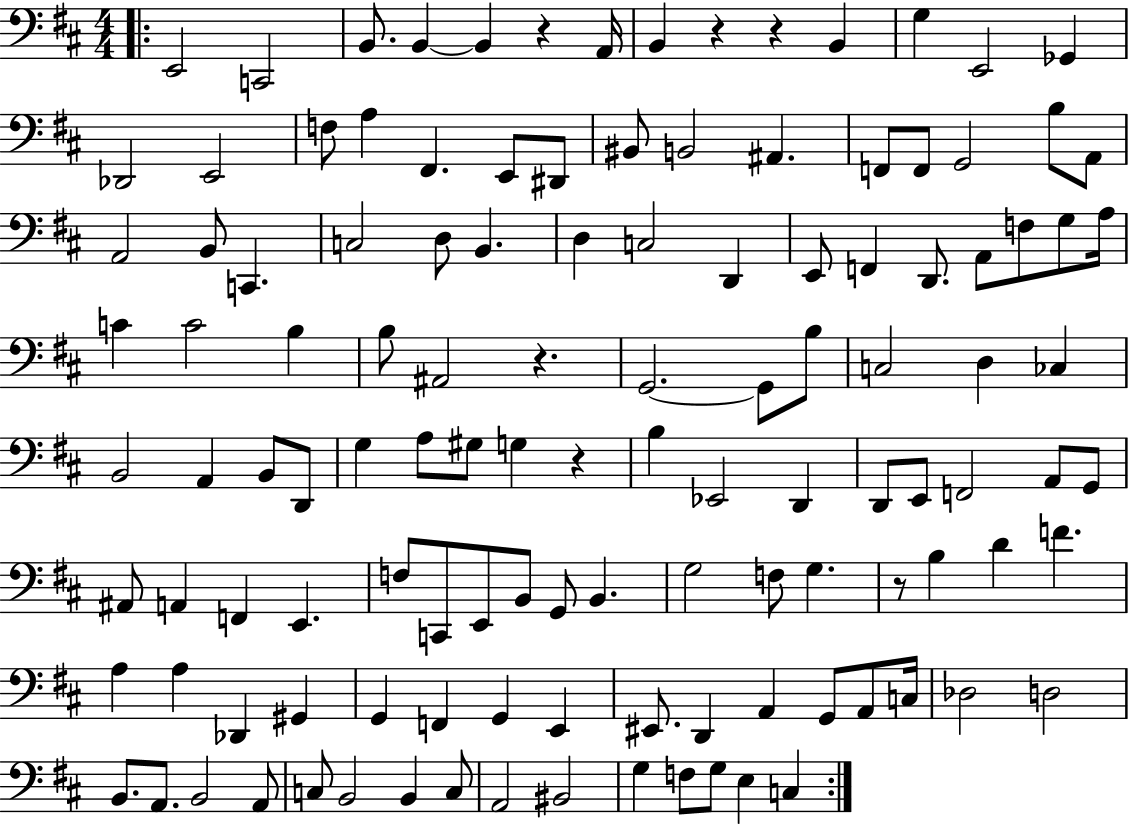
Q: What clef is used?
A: bass